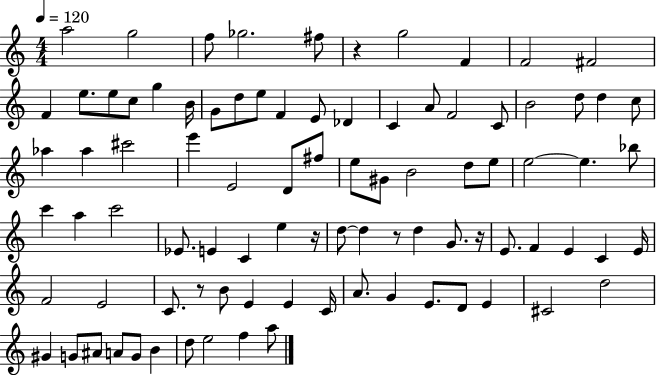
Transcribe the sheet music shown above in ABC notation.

X:1
T:
M:4/4
L:1/8
Q:1/4=120
K:C
a4 g4 | f _g6 ^f | z2 g4 F2 | F4 ^F4 |
F2 e3/2 e c g2 B/2 | G d e F2 E _D2 | C2 A F4 C | B4 d d2 c |
_a2 _a2 ^c'4 | e'2 E4 D ^f | e ^G B4 d e | e4- e3 _b |
c'2 a2 c'4 | _E3/2 =E2 C2 =e2 z/2 | d- d2 z d2 G3/2 z/2 | E3/2 F2 E2 C2 E/2 |
F4 E4 | C3/2 z B E2 E2 C/2 | A3/2 G2 E3/2 D E2 | ^C4 d4 |
^G2 =G ^A =A =G B2 | d e4 f2 a |]